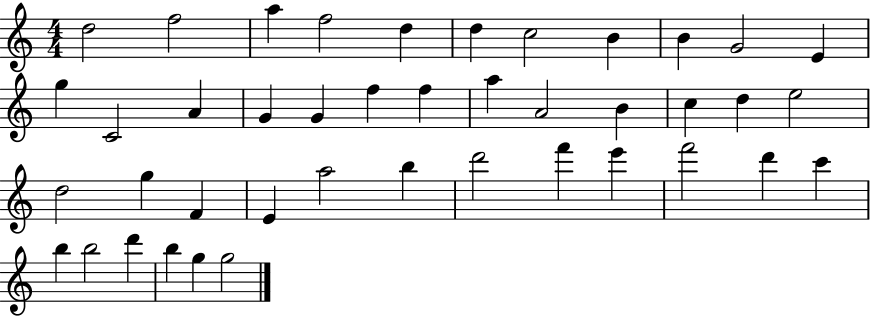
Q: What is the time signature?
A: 4/4